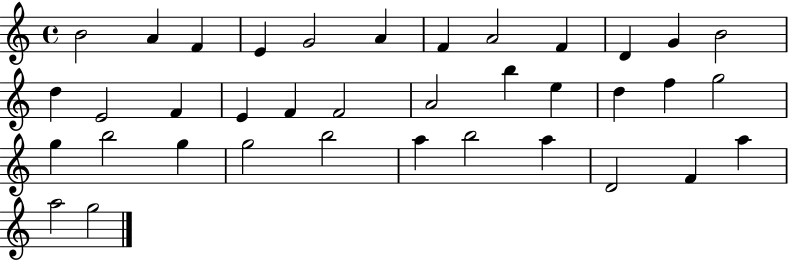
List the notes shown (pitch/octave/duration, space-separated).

B4/h A4/q F4/q E4/q G4/h A4/q F4/q A4/h F4/q D4/q G4/q B4/h D5/q E4/h F4/q E4/q F4/q F4/h A4/h B5/q E5/q D5/q F5/q G5/h G5/q B5/h G5/q G5/h B5/h A5/q B5/h A5/q D4/h F4/q A5/q A5/h G5/h